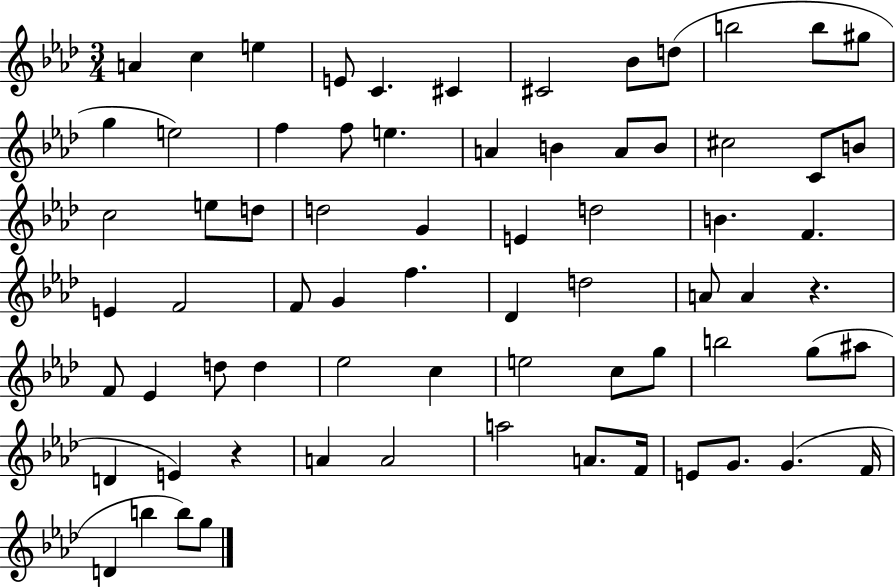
X:1
T:
M:3/4
L:1/8
K:Ab
=A2 c2 =e2 | =E C3 ^C2 | ^C4 B (=d | =b4 =b ^g |
g2 =e4) | f2 f =e3 | =A2 =B2 =A =B | ^c4 =C =B |
c4 =e =d | =d4 G2 | =E2 =d4 | =B3 F3 |
=E2 F4 | F G2 f3 | D2 =d4 | =A =A2 z3 |
F E2 =d =d2 | e4 c2 | =e4 c g | =b4 (g ^a |
=D2 =E2) z2 | =A2 =A4 | =a4 =A3/2 F/2 | =E G3/2 (G3 F/2 |
=D2 =b2 =b) g |]